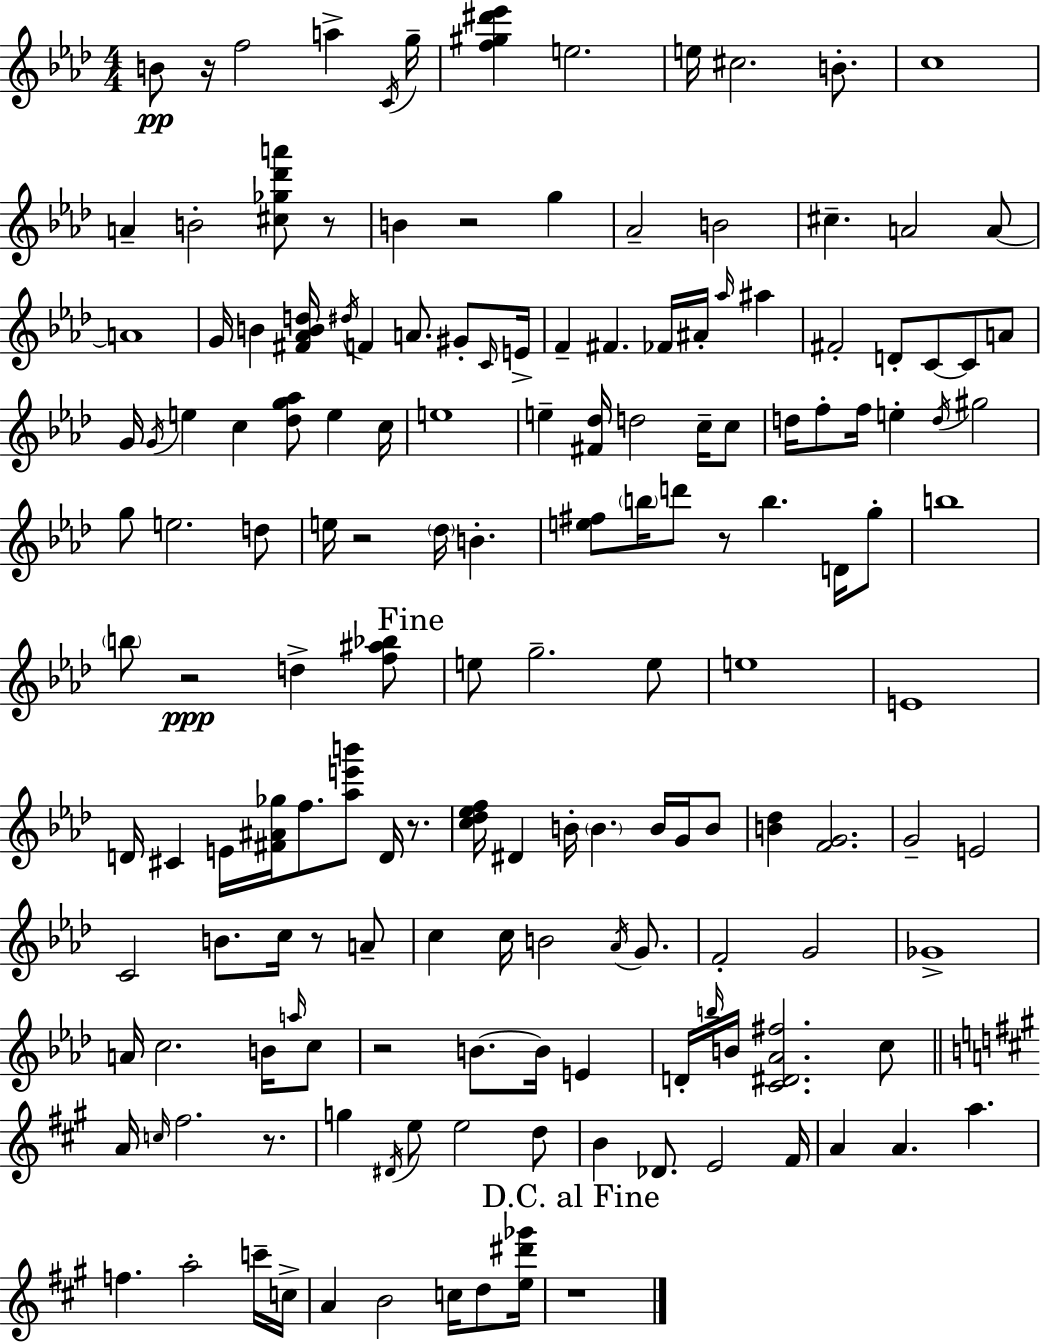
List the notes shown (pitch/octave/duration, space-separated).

B4/e R/s F5/h A5/q {C4/s} G5/s [F5,G#5,D#6,Eb6]/q E5/h. E5/s C#5/h. B4/e. C5/w A4/q B4/h [C#5,Gb5,Db6,A6]/e R/e B4/q R/h G5/q Ab4/h B4/h C#5/q. A4/h A4/e A4/w G4/s B4/q [F#4,Ab4,B4,D5]/s {D#5/s} F4/q A4/e. G#4/e {C4/s} E4/s F4/q F#4/q. Fb4/s A#4/s {Ab5/s} A#5/q F#4/h D4/e C4/e C4/e A4/e G4/s {G4/s} E5/q C5/q [Db5,G5,Ab5]/e E5/q C5/s E5/w E5/q [F#4,Db5]/s D5/h C5/s C5/e D5/s F5/e F5/s E5/q {D5/s} G#5/h G5/e E5/h. D5/e E5/s R/h Db5/s B4/q. [E5,F#5]/e B5/s D6/e R/e B5/q. D4/s G5/e B5/w B5/e R/h D5/q [F5,A#5,Bb5]/e E5/e G5/h. E5/e E5/w E4/w D4/s C#4/q E4/s [F#4,A#4,Gb5]/s F5/e. [Ab5,E6,B6]/e D4/s R/e. [C5,Db5,Eb5,F5]/s D#4/q B4/s B4/q. B4/s G4/s B4/e [B4,Db5]/q [F4,G4]/h. G4/h E4/h C4/h B4/e. C5/s R/e A4/e C5/q C5/s B4/h {Ab4/s} G4/e. F4/h G4/h Gb4/w A4/s C5/h. B4/s {A5/s} C5/e R/h B4/e. B4/s E4/q D4/s {B5/s} B4/s [C4,D#4,Ab4,F#5]/h. C5/e A4/s {C5/s} F#5/h. R/e. G5/q {D#4/s} E5/e E5/h D5/e B4/q Db4/e. E4/h F#4/s A4/q A4/q. A5/q. F5/q. A5/h C6/s C5/s A4/q B4/h C5/s D5/e [E5,D#6,Gb6]/s R/w